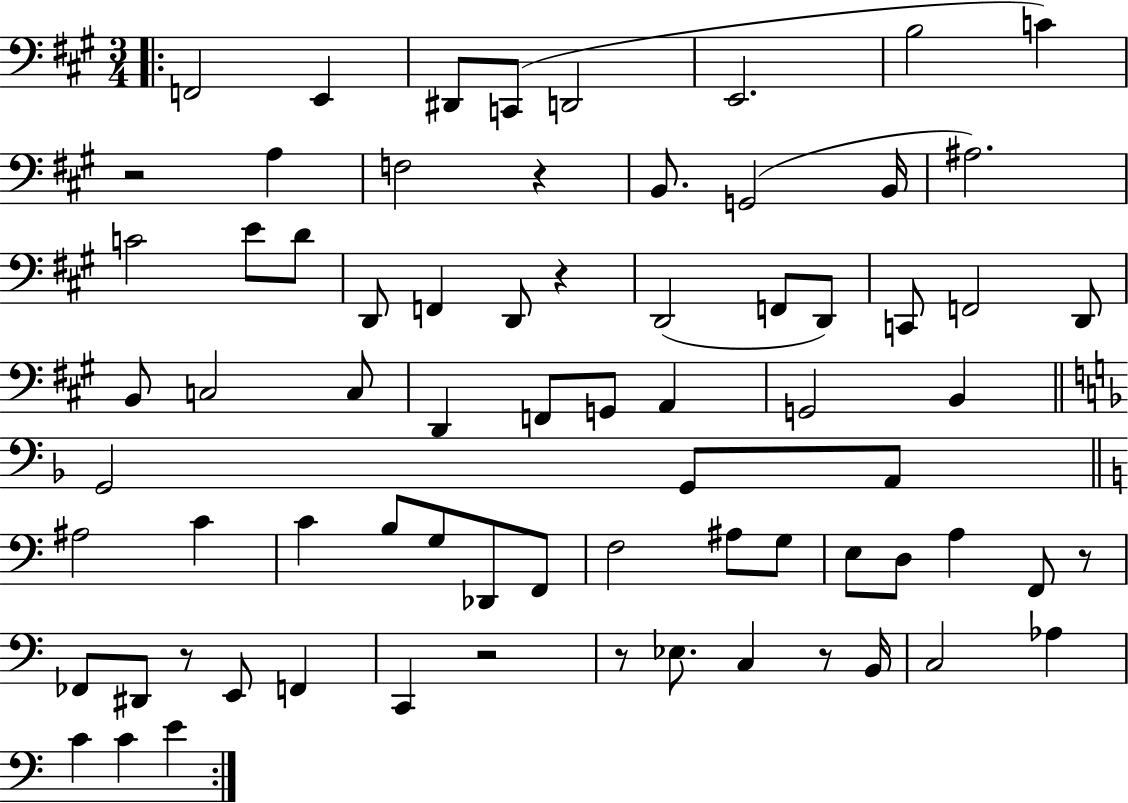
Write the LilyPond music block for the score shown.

{
  \clef bass
  \numericTimeSignature
  \time 3/4
  \key a \major
  \repeat volta 2 { \bar ".|:" f,2 e,4 | dis,8 c,8( d,2 | e,2. | b2 c'4) | \break r2 a4 | f2 r4 | b,8. g,2( b,16 | ais2.) | \break c'2 e'8 d'8 | d,8 f,4 d,8 r4 | d,2( f,8 d,8) | c,8 f,2 d,8 | \break b,8 c2 c8 | d,4 f,8 g,8 a,4 | g,2 b,4 | \bar "||" \break \key f \major g,2 g,8 a,8 | \bar "||" \break \key c \major ais2 c'4 | c'4 b8 g8 des,8 f,8 | f2 ais8 g8 | e8 d8 a4 f,8 r8 | \break fes,8 dis,8 r8 e,8 f,4 | c,4 r2 | r8 ees8. c4 r8 b,16 | c2 aes4 | \break c'4 c'4 e'4 | }
}